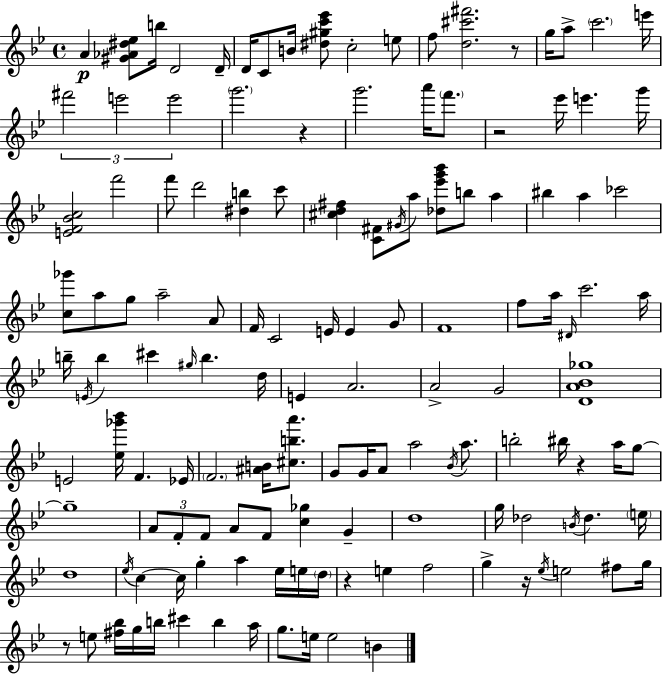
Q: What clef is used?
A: treble